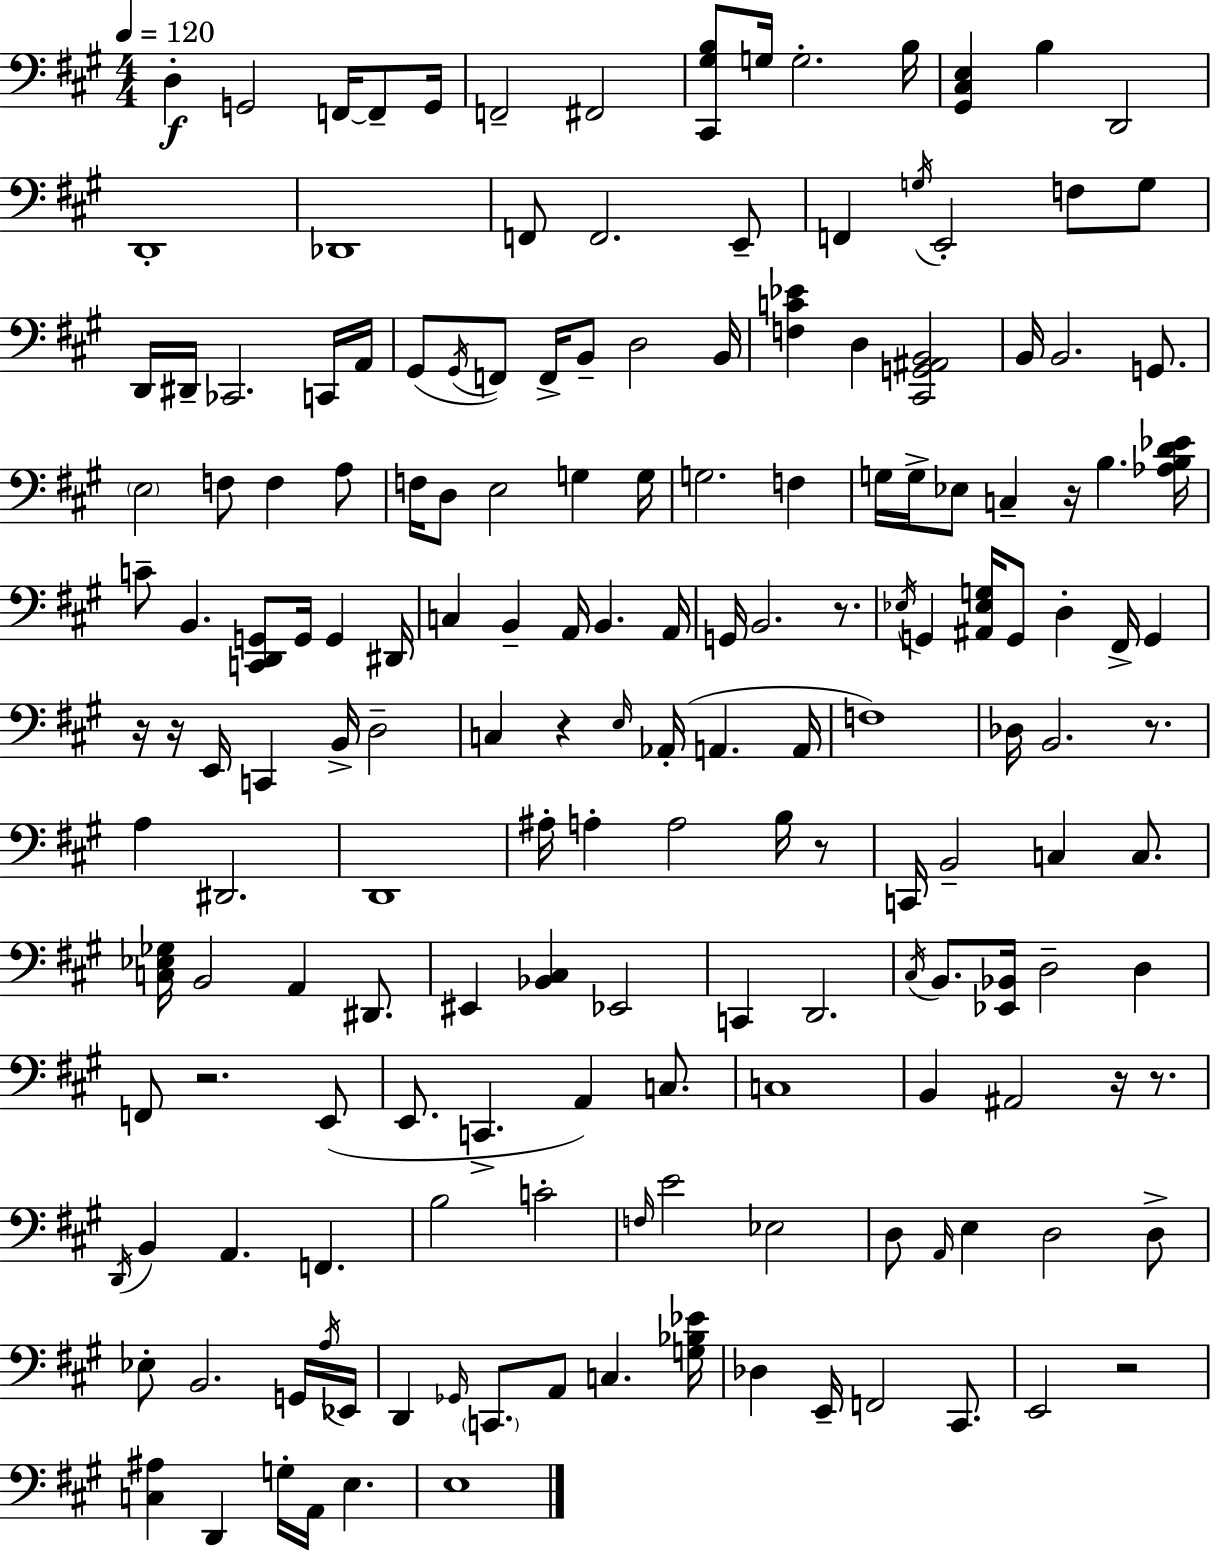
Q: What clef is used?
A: bass